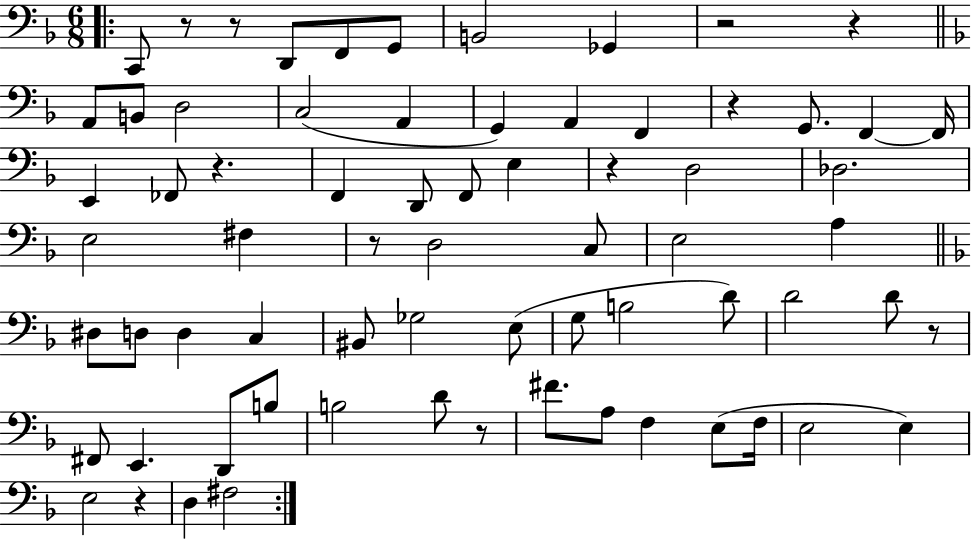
X:1
T:
M:6/8
L:1/8
K:F clef=bass
|: C,, z z D,, F,, G,, | =B,,4 _G,,2 | z4 z2 ||
K:Dm clef=bass
A,, =B,, D,4 | (C,4 A,,2 | G,,2) A,,2 F,,2 | z2 G,,3/2 F,,2- F,,/2 |
E,,2 _F,, z3 | F,,2 D,, F,, E,2 | z2 D,4 | _D,6 |
E,4 ^F,2 | z D,4 C, | E,4 A,2 ||
K:Dm clef=bass
^D, =D, =D,2 C,2 | ^B,, _G,4 (E, | G, =B,4 D) | D4 D z |
^F,, E,,3 D,, =B, | =B,4 D z | ^F3/2 A, =F,2 (E, =F,/2 | E,4 E,2) |
E,4 z2 | D,2 ^F,4 :|